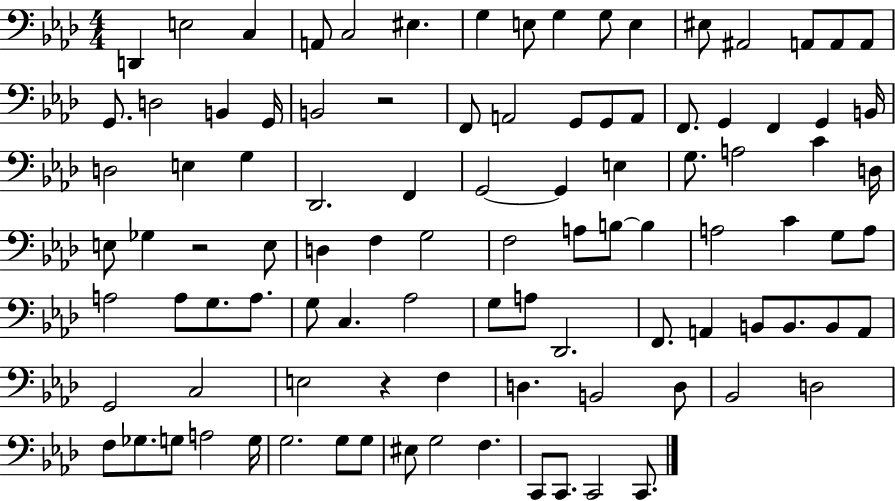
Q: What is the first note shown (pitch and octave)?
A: D2